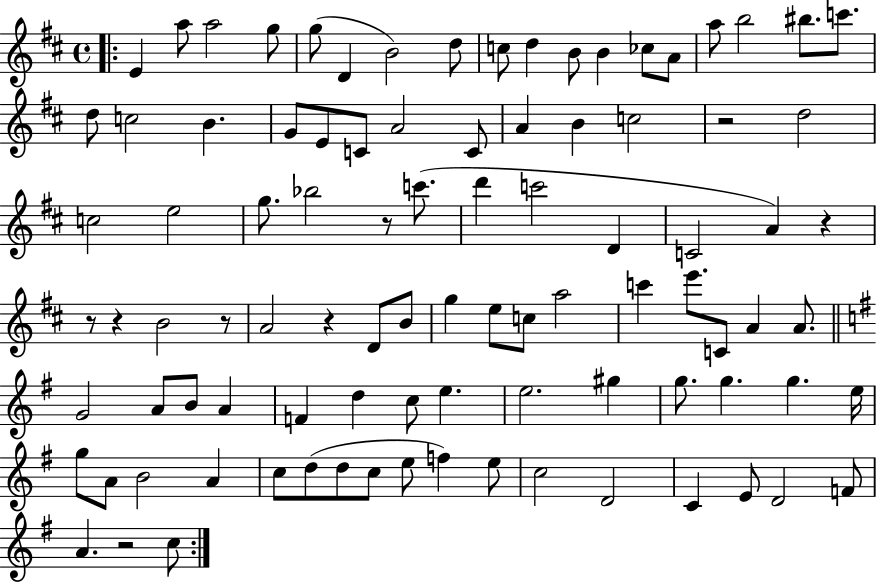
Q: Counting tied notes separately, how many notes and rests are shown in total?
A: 94